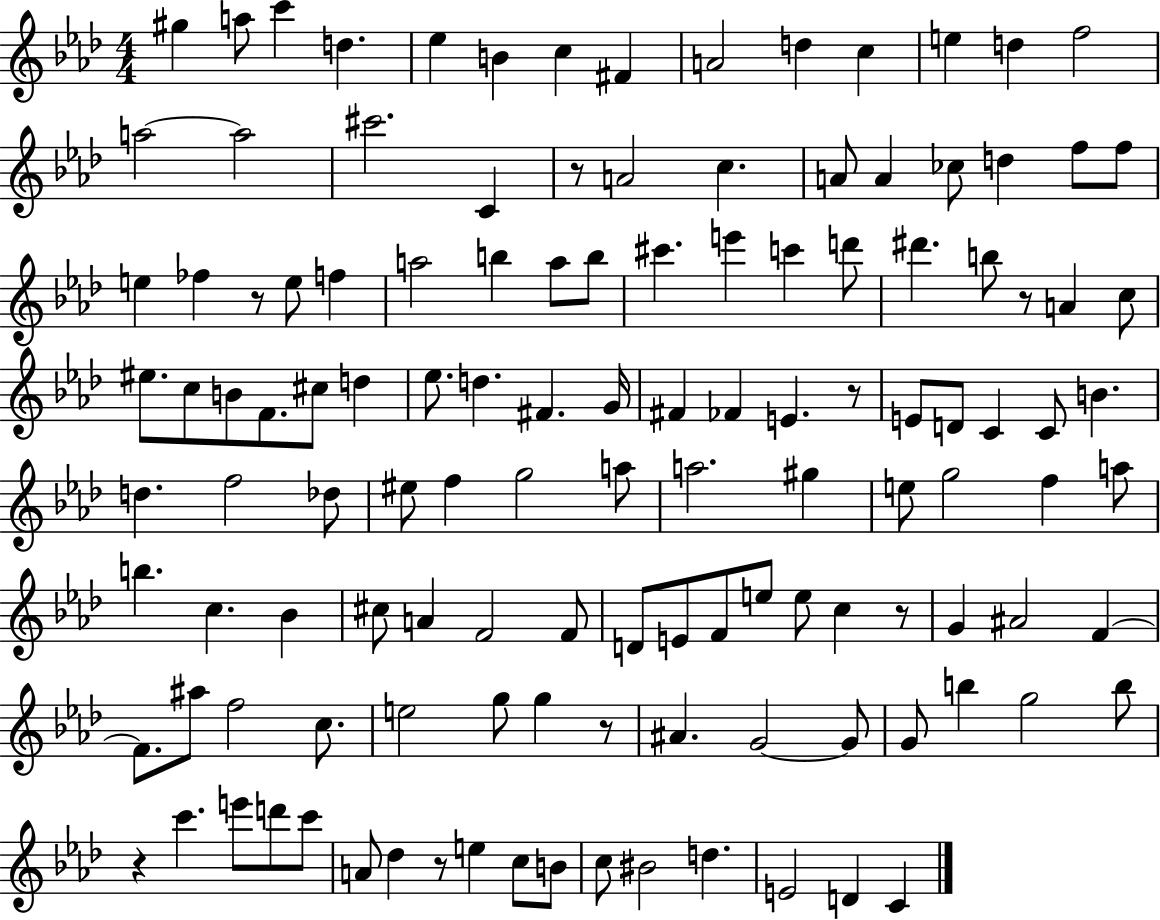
{
  \clef treble
  \numericTimeSignature
  \time 4/4
  \key aes \major
  gis''4 a''8 c'''4 d''4. | ees''4 b'4 c''4 fis'4 | a'2 d''4 c''4 | e''4 d''4 f''2 | \break a''2~ a''2 | cis'''2. c'4 | r8 a'2 c''4. | a'8 a'4 ces''8 d''4 f''8 f''8 | \break e''4 fes''4 r8 e''8 f''4 | a''2 b''4 a''8 b''8 | cis'''4. e'''4 c'''4 d'''8 | dis'''4. b''8 r8 a'4 c''8 | \break eis''8. c''8 b'8 f'8. cis''8 d''4 | ees''8. d''4. fis'4. g'16 | fis'4 fes'4 e'4. r8 | e'8 d'8 c'4 c'8 b'4. | \break d''4. f''2 des''8 | eis''8 f''4 g''2 a''8 | a''2. gis''4 | e''8 g''2 f''4 a''8 | \break b''4. c''4. bes'4 | cis''8 a'4 f'2 f'8 | d'8 e'8 f'8 e''8 e''8 c''4 r8 | g'4 ais'2 f'4~ | \break f'8. ais''8 f''2 c''8. | e''2 g''8 g''4 r8 | ais'4. g'2~ g'8 | g'8 b''4 g''2 b''8 | \break r4 c'''4. e'''8 d'''8 c'''8 | a'8 des''4 r8 e''4 c''8 b'8 | c''8 bis'2 d''4. | e'2 d'4 c'4 | \break \bar "|."
}